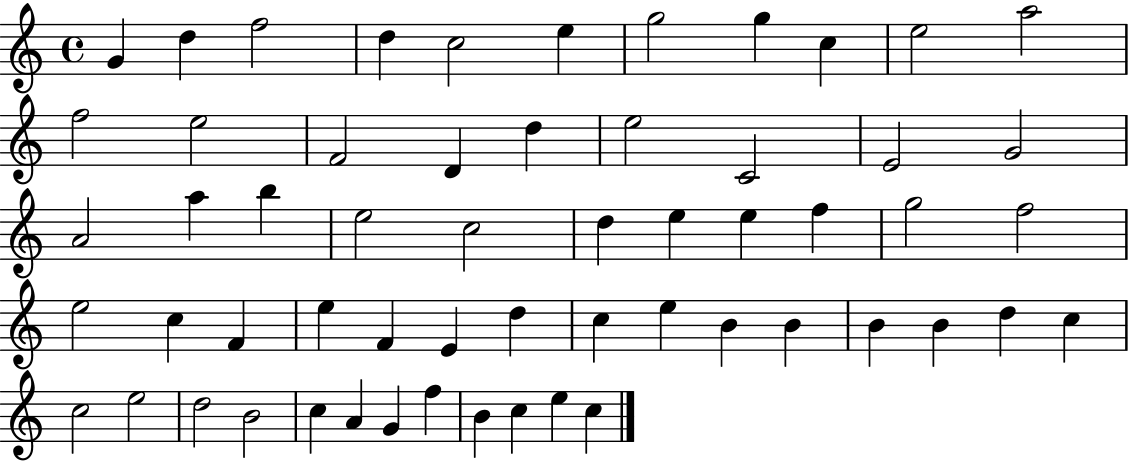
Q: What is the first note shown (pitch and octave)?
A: G4